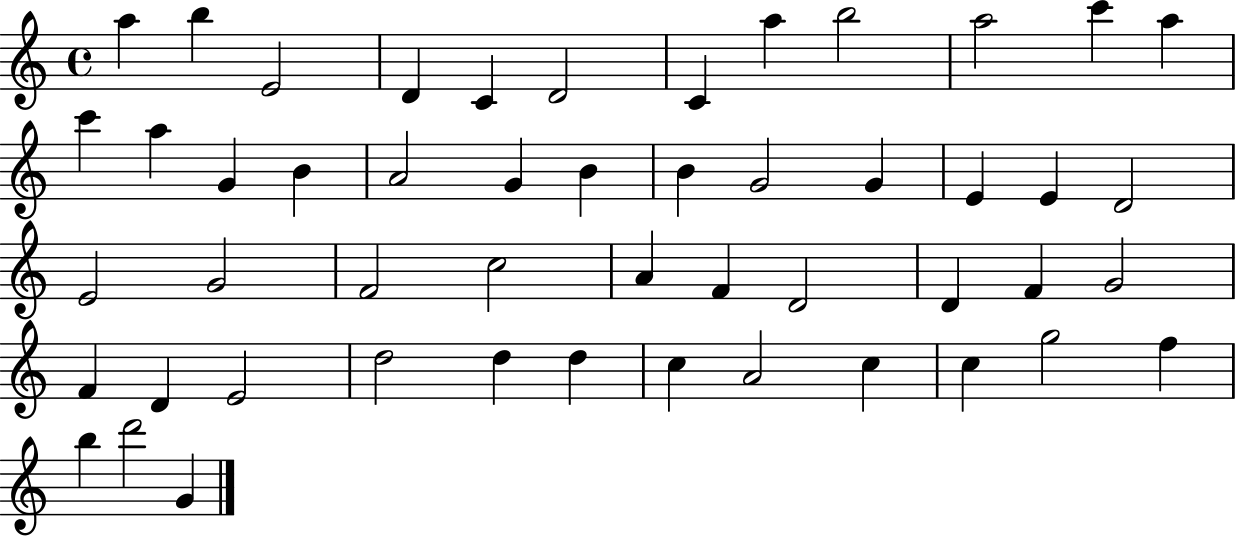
A5/q B5/q E4/h D4/q C4/q D4/h C4/q A5/q B5/h A5/h C6/q A5/q C6/q A5/q G4/q B4/q A4/h G4/q B4/q B4/q G4/h G4/q E4/q E4/q D4/h E4/h G4/h F4/h C5/h A4/q F4/q D4/h D4/q F4/q G4/h F4/q D4/q E4/h D5/h D5/q D5/q C5/q A4/h C5/q C5/q G5/h F5/q B5/q D6/h G4/q